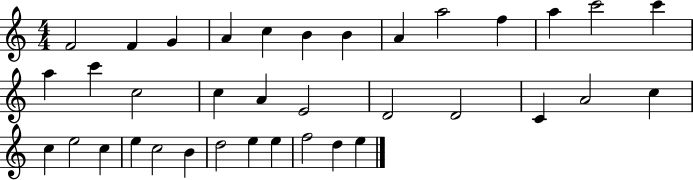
X:1
T:
M:4/4
L:1/8
K:C
F4 F2 G2 | A2 c2 B2 B2 | A2 a4 f2 | a2 c'4 c'2 |
a2 c'2 c4 | c2 A2 E4 | D4 D4 | C2 A4 c2 |
c2 e4 c2 | e2 c4 B2 | d4 e2 e2 | f4 d2 e2 |]